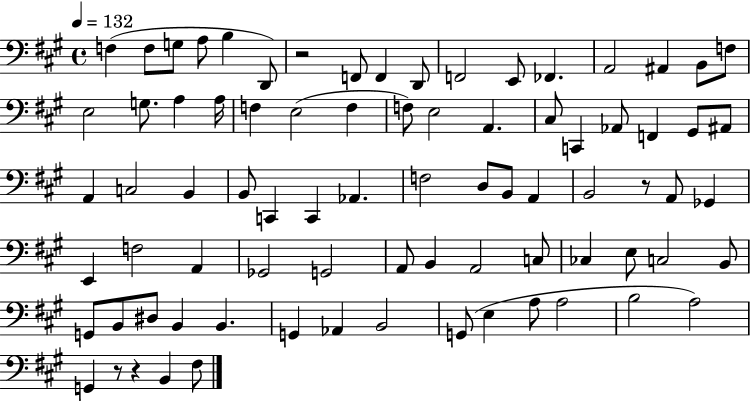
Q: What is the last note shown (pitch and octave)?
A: F#3